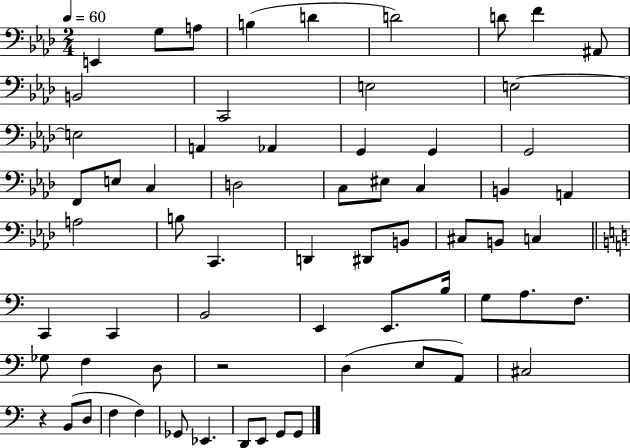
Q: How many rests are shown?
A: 2